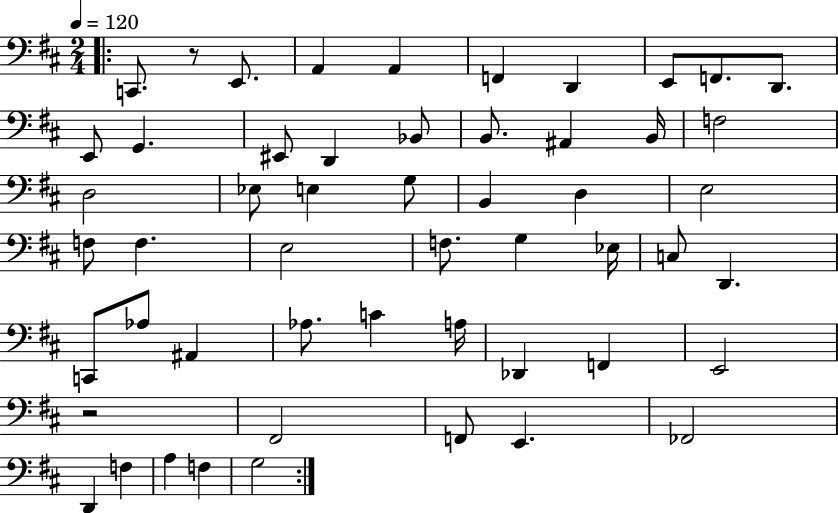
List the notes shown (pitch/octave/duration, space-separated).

C2/e. R/e E2/e. A2/q A2/q F2/q D2/q E2/e F2/e. D2/e. E2/e G2/q. E#2/e D2/q Bb2/e B2/e. A#2/q B2/s F3/h D3/h Eb3/e E3/q G3/e B2/q D3/q E3/h F3/e F3/q. E3/h F3/e. G3/q Eb3/s C3/e D2/q. C2/e Ab3/e A#2/q Ab3/e. C4/q A3/s Db2/q F2/q E2/h R/h F#2/h F2/e E2/q. Fb2/h D2/q F3/q A3/q F3/q G3/h